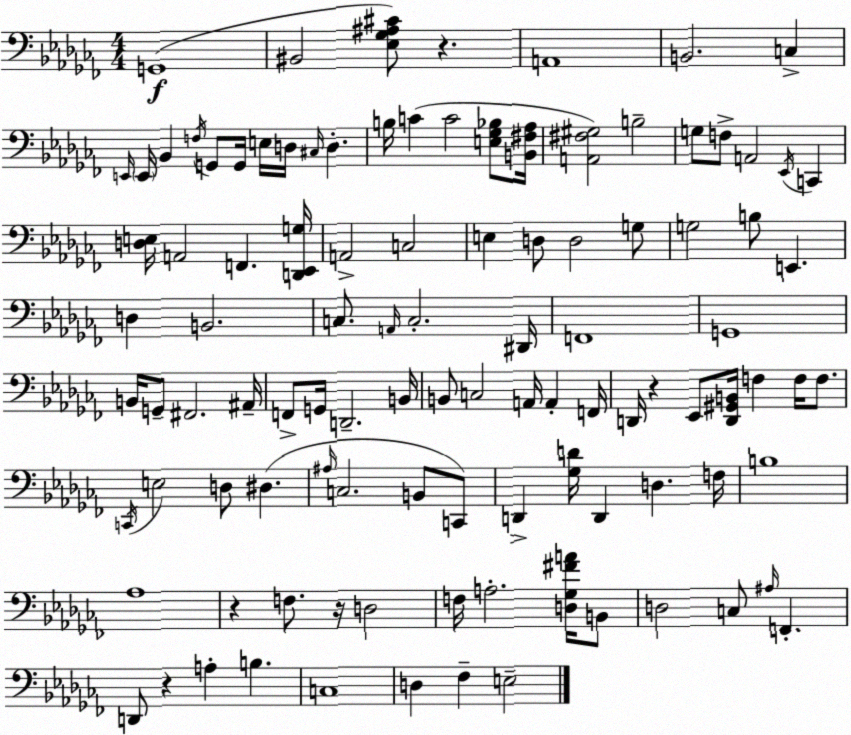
X:1
T:
M:4/4
L:1/8
K:Abm clef=bass
(!f!=G,,8 | ^B,,4 [E,G,^A,^C]) z3 | =A,,8 | =B,,6 !accent!=C,2 |
{=E,,/2} =E,,/2 B,,2 {/=F,/2} =G,, =G,,/2 =E,/2 =D,/2 {^C,/2} .=D,3 | =B,/2 (=C2 =C4 [=E,G,_B,] [=B,,^F,A,]/2 | [=A,,^F,^G,]4) !tenuto!=B,4 | =G, !accent!=F, =A,,4 {/E,,/2} =C,,2 |
[=D,=E,]/2 =A,,4 =F,,3 [=D,,_E,,=G,]/2 | !accent!=A,,4 =C,4 | =E,2 =D, =D,4 =G, | =G,4 =B, =E,,3 |
=D,2 =B,,6 | =C,3/2 {=A,,/2} .=C,6 ^D,,/2 | =F,,8 | =G,,8 |
=B,,/2 !tenuto!=G,, ^F,,6 !tenuto!^A,,/2 | !accent!=F,, =G,,/2 !tenuto!=D,,6 =B,,/2 | =B,, =C,4 =A,,/2 .=A,,2 =F,,/2 | =D,,/2 z2 E,, [=D,,^G,,=B,,]/2 =F,2 =F,/2 =F,3/2 |
{/=C,,/2} =E,4 =D, (^D,3 | {^A,/2} =C,6 =B,, =C,,) | !accent!=D,,2 [G,=D]/2 =D,,2 =D,3 =F,/2 | =B,8 |
A,8 | z2 =F,3/2 z/2 =D,4 | =F,/2 .=A,6 [=D,G,^F=A]/2 =B,, | =D,4 =C, {^A,/2} .=F,,3 |
=D,, z2 .=A,2 =B,3 | =C,8 | =D,2 !tenuto!F,2 !tenuto!=E,4 |]